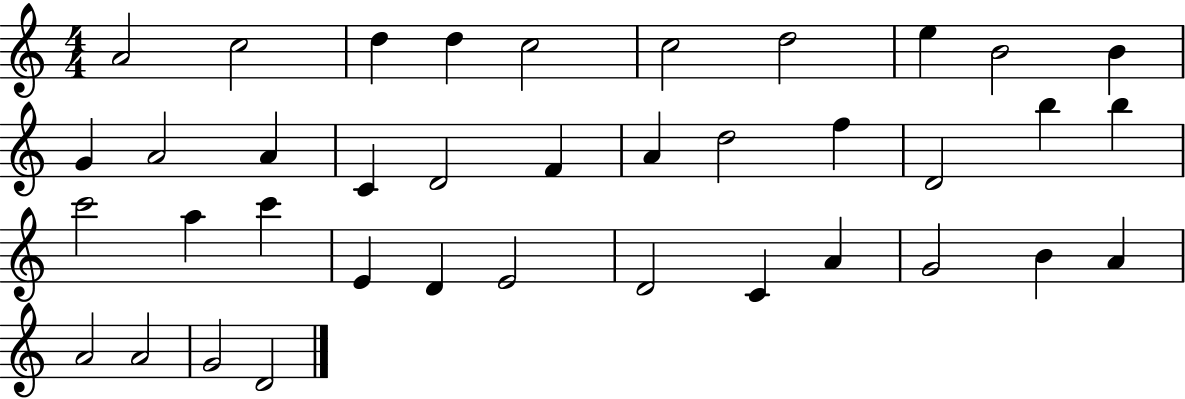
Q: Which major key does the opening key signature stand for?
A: C major